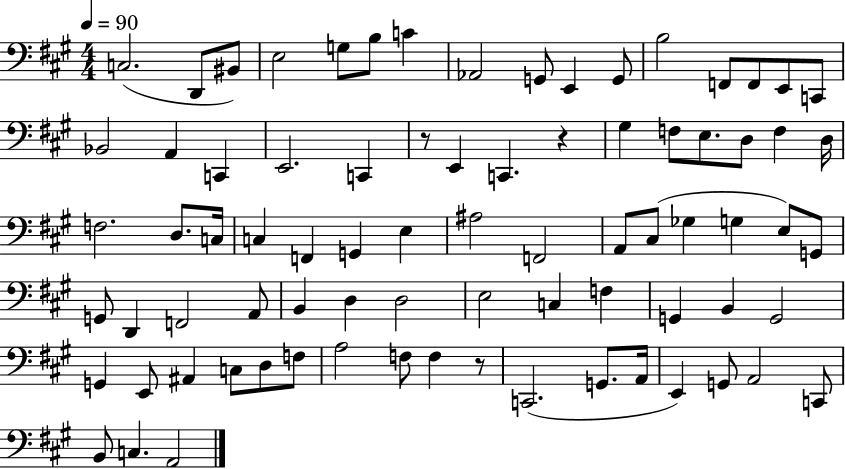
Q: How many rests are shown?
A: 3